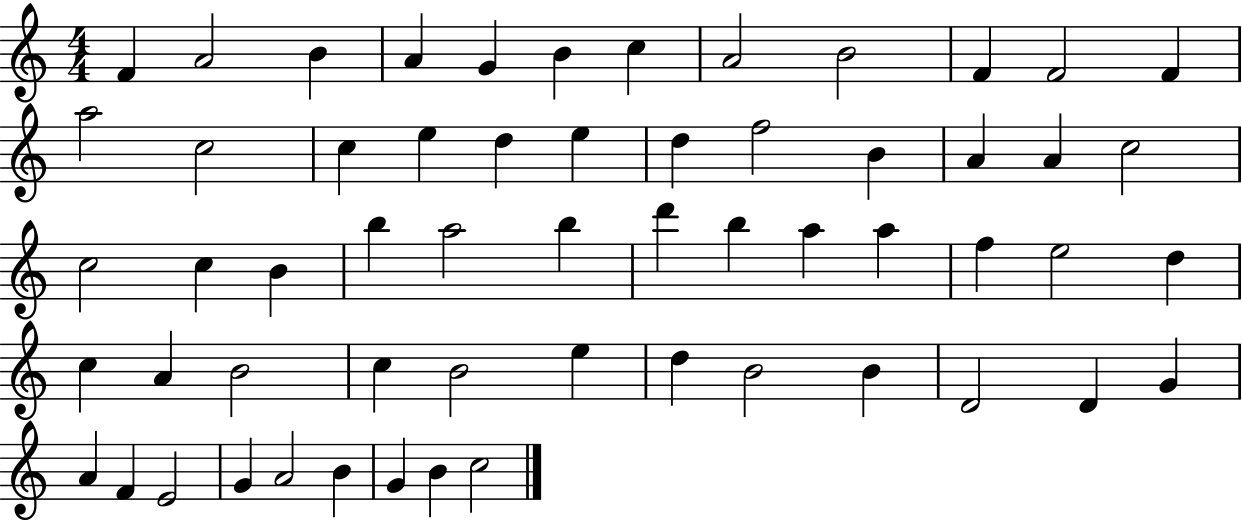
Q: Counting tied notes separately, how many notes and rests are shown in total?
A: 58